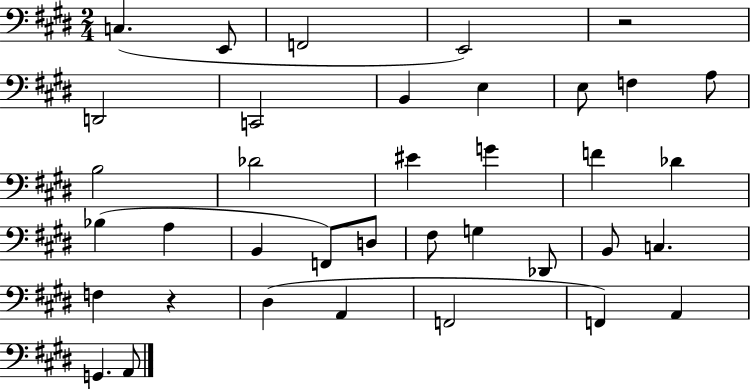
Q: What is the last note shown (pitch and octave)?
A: A2